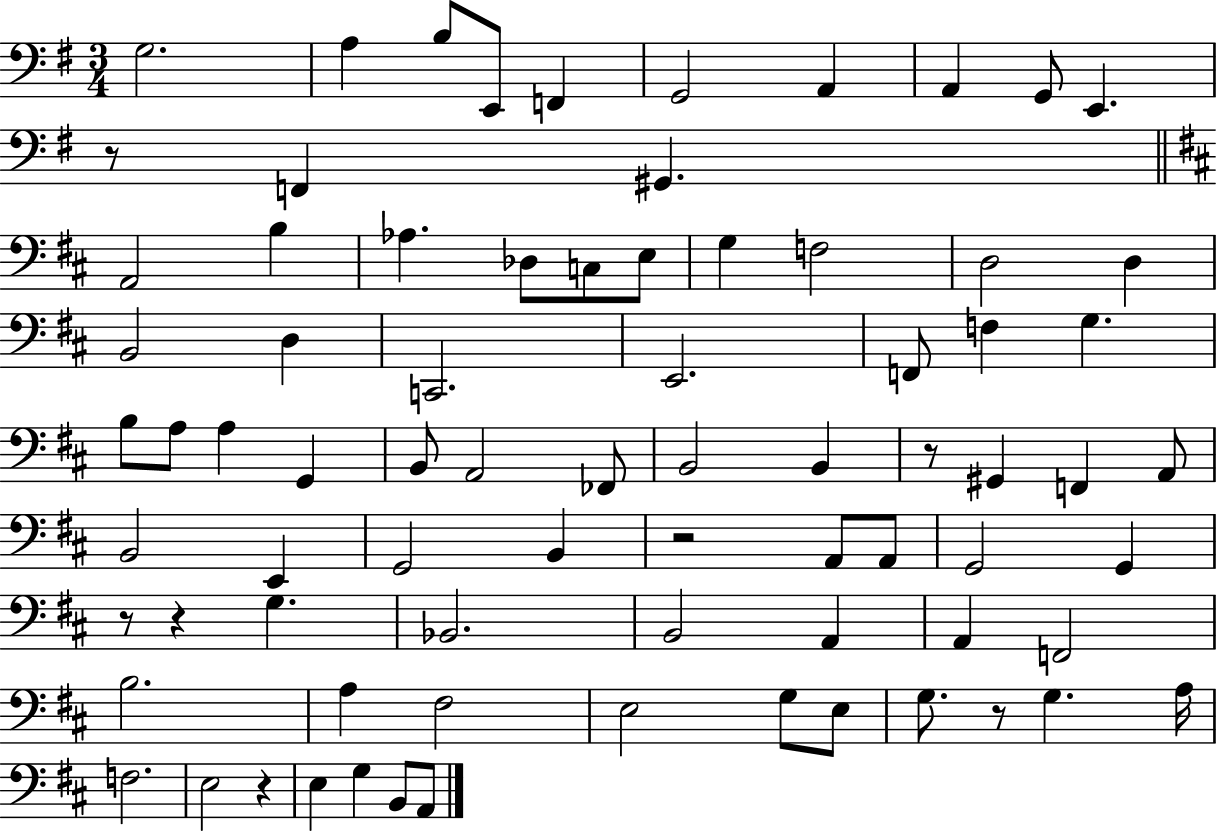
{
  \clef bass
  \numericTimeSignature
  \time 3/4
  \key g \major
  g2. | a4 b8 e,8 f,4 | g,2 a,4 | a,4 g,8 e,4. | \break r8 f,4 gis,4. | \bar "||" \break \key d \major a,2 b4 | aes4. des8 c8 e8 | g4 f2 | d2 d4 | \break b,2 d4 | c,2. | e,2. | f,8 f4 g4. | \break b8 a8 a4 g,4 | b,8 a,2 fes,8 | b,2 b,4 | r8 gis,4 f,4 a,8 | \break b,2 e,4 | g,2 b,4 | r2 a,8 a,8 | g,2 g,4 | \break r8 r4 g4. | bes,2. | b,2 a,4 | a,4 f,2 | \break b2. | a4 fis2 | e2 g8 e8 | g8. r8 g4. a16 | \break f2. | e2 r4 | e4 g4 b,8 a,8 | \bar "|."
}